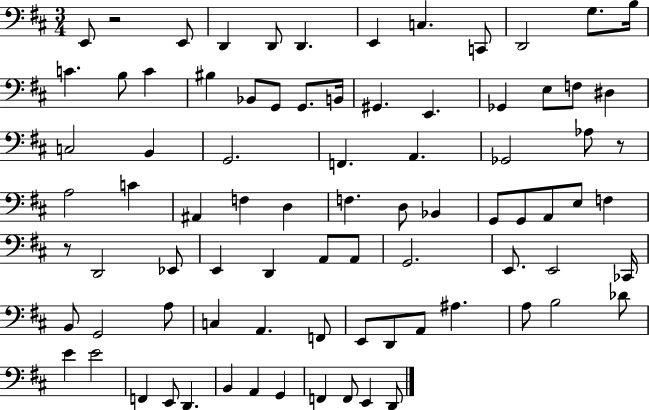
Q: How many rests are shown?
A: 3